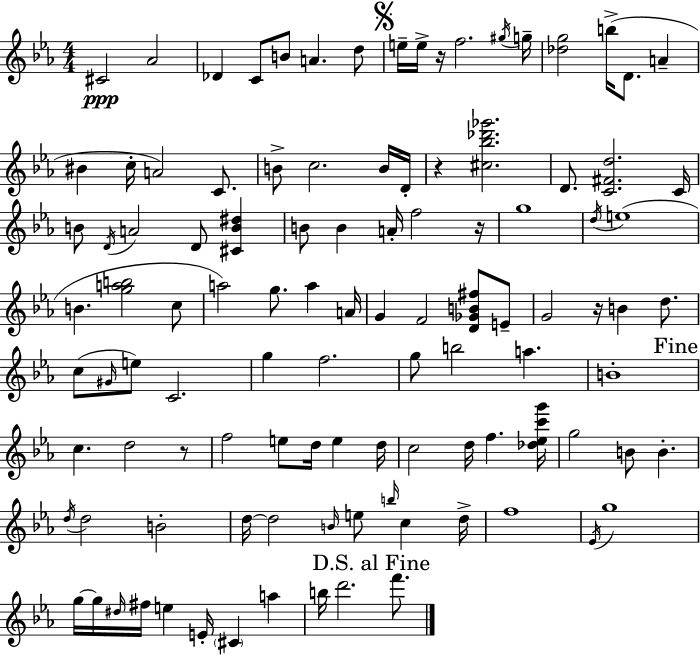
C#4/h Ab4/h Db4/q C4/e B4/e A4/q. D5/e E5/s E5/s R/s F5/h. {G#5/s} G5/s [Db5,G5]/h B5/s D4/e. A4/q B#4/q C5/s A4/h C4/e. B4/e C5/h. B4/s D4/s R/q [C#5,Bb5,Db6,Gb6]/h. D4/e. [C4,F#4,D5]/h. C4/s B4/e {D4/s} A4/h D4/e [C#4,B4,D#5]/q B4/e B4/q A4/s F5/h R/s G5/w {D5/s} E5/w B4/q. [G5,A5,B5]/h C5/e A5/h G5/e. A5/q A4/s G4/q F4/h [D4,Gb4,B4,F#5]/e E4/e G4/h R/s B4/q D5/e. C5/e {G#4/s} E5/e C4/h. G5/q F5/h. G5/e B5/h A5/q. B4/w C5/q. D5/h R/e F5/h E5/e D5/s E5/q D5/s C5/h D5/s F5/q. [Db5,Eb5,C6,G6]/s G5/h B4/e B4/q. {D5/s} D5/h B4/h D5/s D5/h {B4/s} E5/e {B5/s} C5/q D5/s F5/w {Eb4/s} G5/w G5/s G5/s {D#5/s} F#5/s E5/q E4/s C#4/q A5/q B5/s D6/h. F6/e.